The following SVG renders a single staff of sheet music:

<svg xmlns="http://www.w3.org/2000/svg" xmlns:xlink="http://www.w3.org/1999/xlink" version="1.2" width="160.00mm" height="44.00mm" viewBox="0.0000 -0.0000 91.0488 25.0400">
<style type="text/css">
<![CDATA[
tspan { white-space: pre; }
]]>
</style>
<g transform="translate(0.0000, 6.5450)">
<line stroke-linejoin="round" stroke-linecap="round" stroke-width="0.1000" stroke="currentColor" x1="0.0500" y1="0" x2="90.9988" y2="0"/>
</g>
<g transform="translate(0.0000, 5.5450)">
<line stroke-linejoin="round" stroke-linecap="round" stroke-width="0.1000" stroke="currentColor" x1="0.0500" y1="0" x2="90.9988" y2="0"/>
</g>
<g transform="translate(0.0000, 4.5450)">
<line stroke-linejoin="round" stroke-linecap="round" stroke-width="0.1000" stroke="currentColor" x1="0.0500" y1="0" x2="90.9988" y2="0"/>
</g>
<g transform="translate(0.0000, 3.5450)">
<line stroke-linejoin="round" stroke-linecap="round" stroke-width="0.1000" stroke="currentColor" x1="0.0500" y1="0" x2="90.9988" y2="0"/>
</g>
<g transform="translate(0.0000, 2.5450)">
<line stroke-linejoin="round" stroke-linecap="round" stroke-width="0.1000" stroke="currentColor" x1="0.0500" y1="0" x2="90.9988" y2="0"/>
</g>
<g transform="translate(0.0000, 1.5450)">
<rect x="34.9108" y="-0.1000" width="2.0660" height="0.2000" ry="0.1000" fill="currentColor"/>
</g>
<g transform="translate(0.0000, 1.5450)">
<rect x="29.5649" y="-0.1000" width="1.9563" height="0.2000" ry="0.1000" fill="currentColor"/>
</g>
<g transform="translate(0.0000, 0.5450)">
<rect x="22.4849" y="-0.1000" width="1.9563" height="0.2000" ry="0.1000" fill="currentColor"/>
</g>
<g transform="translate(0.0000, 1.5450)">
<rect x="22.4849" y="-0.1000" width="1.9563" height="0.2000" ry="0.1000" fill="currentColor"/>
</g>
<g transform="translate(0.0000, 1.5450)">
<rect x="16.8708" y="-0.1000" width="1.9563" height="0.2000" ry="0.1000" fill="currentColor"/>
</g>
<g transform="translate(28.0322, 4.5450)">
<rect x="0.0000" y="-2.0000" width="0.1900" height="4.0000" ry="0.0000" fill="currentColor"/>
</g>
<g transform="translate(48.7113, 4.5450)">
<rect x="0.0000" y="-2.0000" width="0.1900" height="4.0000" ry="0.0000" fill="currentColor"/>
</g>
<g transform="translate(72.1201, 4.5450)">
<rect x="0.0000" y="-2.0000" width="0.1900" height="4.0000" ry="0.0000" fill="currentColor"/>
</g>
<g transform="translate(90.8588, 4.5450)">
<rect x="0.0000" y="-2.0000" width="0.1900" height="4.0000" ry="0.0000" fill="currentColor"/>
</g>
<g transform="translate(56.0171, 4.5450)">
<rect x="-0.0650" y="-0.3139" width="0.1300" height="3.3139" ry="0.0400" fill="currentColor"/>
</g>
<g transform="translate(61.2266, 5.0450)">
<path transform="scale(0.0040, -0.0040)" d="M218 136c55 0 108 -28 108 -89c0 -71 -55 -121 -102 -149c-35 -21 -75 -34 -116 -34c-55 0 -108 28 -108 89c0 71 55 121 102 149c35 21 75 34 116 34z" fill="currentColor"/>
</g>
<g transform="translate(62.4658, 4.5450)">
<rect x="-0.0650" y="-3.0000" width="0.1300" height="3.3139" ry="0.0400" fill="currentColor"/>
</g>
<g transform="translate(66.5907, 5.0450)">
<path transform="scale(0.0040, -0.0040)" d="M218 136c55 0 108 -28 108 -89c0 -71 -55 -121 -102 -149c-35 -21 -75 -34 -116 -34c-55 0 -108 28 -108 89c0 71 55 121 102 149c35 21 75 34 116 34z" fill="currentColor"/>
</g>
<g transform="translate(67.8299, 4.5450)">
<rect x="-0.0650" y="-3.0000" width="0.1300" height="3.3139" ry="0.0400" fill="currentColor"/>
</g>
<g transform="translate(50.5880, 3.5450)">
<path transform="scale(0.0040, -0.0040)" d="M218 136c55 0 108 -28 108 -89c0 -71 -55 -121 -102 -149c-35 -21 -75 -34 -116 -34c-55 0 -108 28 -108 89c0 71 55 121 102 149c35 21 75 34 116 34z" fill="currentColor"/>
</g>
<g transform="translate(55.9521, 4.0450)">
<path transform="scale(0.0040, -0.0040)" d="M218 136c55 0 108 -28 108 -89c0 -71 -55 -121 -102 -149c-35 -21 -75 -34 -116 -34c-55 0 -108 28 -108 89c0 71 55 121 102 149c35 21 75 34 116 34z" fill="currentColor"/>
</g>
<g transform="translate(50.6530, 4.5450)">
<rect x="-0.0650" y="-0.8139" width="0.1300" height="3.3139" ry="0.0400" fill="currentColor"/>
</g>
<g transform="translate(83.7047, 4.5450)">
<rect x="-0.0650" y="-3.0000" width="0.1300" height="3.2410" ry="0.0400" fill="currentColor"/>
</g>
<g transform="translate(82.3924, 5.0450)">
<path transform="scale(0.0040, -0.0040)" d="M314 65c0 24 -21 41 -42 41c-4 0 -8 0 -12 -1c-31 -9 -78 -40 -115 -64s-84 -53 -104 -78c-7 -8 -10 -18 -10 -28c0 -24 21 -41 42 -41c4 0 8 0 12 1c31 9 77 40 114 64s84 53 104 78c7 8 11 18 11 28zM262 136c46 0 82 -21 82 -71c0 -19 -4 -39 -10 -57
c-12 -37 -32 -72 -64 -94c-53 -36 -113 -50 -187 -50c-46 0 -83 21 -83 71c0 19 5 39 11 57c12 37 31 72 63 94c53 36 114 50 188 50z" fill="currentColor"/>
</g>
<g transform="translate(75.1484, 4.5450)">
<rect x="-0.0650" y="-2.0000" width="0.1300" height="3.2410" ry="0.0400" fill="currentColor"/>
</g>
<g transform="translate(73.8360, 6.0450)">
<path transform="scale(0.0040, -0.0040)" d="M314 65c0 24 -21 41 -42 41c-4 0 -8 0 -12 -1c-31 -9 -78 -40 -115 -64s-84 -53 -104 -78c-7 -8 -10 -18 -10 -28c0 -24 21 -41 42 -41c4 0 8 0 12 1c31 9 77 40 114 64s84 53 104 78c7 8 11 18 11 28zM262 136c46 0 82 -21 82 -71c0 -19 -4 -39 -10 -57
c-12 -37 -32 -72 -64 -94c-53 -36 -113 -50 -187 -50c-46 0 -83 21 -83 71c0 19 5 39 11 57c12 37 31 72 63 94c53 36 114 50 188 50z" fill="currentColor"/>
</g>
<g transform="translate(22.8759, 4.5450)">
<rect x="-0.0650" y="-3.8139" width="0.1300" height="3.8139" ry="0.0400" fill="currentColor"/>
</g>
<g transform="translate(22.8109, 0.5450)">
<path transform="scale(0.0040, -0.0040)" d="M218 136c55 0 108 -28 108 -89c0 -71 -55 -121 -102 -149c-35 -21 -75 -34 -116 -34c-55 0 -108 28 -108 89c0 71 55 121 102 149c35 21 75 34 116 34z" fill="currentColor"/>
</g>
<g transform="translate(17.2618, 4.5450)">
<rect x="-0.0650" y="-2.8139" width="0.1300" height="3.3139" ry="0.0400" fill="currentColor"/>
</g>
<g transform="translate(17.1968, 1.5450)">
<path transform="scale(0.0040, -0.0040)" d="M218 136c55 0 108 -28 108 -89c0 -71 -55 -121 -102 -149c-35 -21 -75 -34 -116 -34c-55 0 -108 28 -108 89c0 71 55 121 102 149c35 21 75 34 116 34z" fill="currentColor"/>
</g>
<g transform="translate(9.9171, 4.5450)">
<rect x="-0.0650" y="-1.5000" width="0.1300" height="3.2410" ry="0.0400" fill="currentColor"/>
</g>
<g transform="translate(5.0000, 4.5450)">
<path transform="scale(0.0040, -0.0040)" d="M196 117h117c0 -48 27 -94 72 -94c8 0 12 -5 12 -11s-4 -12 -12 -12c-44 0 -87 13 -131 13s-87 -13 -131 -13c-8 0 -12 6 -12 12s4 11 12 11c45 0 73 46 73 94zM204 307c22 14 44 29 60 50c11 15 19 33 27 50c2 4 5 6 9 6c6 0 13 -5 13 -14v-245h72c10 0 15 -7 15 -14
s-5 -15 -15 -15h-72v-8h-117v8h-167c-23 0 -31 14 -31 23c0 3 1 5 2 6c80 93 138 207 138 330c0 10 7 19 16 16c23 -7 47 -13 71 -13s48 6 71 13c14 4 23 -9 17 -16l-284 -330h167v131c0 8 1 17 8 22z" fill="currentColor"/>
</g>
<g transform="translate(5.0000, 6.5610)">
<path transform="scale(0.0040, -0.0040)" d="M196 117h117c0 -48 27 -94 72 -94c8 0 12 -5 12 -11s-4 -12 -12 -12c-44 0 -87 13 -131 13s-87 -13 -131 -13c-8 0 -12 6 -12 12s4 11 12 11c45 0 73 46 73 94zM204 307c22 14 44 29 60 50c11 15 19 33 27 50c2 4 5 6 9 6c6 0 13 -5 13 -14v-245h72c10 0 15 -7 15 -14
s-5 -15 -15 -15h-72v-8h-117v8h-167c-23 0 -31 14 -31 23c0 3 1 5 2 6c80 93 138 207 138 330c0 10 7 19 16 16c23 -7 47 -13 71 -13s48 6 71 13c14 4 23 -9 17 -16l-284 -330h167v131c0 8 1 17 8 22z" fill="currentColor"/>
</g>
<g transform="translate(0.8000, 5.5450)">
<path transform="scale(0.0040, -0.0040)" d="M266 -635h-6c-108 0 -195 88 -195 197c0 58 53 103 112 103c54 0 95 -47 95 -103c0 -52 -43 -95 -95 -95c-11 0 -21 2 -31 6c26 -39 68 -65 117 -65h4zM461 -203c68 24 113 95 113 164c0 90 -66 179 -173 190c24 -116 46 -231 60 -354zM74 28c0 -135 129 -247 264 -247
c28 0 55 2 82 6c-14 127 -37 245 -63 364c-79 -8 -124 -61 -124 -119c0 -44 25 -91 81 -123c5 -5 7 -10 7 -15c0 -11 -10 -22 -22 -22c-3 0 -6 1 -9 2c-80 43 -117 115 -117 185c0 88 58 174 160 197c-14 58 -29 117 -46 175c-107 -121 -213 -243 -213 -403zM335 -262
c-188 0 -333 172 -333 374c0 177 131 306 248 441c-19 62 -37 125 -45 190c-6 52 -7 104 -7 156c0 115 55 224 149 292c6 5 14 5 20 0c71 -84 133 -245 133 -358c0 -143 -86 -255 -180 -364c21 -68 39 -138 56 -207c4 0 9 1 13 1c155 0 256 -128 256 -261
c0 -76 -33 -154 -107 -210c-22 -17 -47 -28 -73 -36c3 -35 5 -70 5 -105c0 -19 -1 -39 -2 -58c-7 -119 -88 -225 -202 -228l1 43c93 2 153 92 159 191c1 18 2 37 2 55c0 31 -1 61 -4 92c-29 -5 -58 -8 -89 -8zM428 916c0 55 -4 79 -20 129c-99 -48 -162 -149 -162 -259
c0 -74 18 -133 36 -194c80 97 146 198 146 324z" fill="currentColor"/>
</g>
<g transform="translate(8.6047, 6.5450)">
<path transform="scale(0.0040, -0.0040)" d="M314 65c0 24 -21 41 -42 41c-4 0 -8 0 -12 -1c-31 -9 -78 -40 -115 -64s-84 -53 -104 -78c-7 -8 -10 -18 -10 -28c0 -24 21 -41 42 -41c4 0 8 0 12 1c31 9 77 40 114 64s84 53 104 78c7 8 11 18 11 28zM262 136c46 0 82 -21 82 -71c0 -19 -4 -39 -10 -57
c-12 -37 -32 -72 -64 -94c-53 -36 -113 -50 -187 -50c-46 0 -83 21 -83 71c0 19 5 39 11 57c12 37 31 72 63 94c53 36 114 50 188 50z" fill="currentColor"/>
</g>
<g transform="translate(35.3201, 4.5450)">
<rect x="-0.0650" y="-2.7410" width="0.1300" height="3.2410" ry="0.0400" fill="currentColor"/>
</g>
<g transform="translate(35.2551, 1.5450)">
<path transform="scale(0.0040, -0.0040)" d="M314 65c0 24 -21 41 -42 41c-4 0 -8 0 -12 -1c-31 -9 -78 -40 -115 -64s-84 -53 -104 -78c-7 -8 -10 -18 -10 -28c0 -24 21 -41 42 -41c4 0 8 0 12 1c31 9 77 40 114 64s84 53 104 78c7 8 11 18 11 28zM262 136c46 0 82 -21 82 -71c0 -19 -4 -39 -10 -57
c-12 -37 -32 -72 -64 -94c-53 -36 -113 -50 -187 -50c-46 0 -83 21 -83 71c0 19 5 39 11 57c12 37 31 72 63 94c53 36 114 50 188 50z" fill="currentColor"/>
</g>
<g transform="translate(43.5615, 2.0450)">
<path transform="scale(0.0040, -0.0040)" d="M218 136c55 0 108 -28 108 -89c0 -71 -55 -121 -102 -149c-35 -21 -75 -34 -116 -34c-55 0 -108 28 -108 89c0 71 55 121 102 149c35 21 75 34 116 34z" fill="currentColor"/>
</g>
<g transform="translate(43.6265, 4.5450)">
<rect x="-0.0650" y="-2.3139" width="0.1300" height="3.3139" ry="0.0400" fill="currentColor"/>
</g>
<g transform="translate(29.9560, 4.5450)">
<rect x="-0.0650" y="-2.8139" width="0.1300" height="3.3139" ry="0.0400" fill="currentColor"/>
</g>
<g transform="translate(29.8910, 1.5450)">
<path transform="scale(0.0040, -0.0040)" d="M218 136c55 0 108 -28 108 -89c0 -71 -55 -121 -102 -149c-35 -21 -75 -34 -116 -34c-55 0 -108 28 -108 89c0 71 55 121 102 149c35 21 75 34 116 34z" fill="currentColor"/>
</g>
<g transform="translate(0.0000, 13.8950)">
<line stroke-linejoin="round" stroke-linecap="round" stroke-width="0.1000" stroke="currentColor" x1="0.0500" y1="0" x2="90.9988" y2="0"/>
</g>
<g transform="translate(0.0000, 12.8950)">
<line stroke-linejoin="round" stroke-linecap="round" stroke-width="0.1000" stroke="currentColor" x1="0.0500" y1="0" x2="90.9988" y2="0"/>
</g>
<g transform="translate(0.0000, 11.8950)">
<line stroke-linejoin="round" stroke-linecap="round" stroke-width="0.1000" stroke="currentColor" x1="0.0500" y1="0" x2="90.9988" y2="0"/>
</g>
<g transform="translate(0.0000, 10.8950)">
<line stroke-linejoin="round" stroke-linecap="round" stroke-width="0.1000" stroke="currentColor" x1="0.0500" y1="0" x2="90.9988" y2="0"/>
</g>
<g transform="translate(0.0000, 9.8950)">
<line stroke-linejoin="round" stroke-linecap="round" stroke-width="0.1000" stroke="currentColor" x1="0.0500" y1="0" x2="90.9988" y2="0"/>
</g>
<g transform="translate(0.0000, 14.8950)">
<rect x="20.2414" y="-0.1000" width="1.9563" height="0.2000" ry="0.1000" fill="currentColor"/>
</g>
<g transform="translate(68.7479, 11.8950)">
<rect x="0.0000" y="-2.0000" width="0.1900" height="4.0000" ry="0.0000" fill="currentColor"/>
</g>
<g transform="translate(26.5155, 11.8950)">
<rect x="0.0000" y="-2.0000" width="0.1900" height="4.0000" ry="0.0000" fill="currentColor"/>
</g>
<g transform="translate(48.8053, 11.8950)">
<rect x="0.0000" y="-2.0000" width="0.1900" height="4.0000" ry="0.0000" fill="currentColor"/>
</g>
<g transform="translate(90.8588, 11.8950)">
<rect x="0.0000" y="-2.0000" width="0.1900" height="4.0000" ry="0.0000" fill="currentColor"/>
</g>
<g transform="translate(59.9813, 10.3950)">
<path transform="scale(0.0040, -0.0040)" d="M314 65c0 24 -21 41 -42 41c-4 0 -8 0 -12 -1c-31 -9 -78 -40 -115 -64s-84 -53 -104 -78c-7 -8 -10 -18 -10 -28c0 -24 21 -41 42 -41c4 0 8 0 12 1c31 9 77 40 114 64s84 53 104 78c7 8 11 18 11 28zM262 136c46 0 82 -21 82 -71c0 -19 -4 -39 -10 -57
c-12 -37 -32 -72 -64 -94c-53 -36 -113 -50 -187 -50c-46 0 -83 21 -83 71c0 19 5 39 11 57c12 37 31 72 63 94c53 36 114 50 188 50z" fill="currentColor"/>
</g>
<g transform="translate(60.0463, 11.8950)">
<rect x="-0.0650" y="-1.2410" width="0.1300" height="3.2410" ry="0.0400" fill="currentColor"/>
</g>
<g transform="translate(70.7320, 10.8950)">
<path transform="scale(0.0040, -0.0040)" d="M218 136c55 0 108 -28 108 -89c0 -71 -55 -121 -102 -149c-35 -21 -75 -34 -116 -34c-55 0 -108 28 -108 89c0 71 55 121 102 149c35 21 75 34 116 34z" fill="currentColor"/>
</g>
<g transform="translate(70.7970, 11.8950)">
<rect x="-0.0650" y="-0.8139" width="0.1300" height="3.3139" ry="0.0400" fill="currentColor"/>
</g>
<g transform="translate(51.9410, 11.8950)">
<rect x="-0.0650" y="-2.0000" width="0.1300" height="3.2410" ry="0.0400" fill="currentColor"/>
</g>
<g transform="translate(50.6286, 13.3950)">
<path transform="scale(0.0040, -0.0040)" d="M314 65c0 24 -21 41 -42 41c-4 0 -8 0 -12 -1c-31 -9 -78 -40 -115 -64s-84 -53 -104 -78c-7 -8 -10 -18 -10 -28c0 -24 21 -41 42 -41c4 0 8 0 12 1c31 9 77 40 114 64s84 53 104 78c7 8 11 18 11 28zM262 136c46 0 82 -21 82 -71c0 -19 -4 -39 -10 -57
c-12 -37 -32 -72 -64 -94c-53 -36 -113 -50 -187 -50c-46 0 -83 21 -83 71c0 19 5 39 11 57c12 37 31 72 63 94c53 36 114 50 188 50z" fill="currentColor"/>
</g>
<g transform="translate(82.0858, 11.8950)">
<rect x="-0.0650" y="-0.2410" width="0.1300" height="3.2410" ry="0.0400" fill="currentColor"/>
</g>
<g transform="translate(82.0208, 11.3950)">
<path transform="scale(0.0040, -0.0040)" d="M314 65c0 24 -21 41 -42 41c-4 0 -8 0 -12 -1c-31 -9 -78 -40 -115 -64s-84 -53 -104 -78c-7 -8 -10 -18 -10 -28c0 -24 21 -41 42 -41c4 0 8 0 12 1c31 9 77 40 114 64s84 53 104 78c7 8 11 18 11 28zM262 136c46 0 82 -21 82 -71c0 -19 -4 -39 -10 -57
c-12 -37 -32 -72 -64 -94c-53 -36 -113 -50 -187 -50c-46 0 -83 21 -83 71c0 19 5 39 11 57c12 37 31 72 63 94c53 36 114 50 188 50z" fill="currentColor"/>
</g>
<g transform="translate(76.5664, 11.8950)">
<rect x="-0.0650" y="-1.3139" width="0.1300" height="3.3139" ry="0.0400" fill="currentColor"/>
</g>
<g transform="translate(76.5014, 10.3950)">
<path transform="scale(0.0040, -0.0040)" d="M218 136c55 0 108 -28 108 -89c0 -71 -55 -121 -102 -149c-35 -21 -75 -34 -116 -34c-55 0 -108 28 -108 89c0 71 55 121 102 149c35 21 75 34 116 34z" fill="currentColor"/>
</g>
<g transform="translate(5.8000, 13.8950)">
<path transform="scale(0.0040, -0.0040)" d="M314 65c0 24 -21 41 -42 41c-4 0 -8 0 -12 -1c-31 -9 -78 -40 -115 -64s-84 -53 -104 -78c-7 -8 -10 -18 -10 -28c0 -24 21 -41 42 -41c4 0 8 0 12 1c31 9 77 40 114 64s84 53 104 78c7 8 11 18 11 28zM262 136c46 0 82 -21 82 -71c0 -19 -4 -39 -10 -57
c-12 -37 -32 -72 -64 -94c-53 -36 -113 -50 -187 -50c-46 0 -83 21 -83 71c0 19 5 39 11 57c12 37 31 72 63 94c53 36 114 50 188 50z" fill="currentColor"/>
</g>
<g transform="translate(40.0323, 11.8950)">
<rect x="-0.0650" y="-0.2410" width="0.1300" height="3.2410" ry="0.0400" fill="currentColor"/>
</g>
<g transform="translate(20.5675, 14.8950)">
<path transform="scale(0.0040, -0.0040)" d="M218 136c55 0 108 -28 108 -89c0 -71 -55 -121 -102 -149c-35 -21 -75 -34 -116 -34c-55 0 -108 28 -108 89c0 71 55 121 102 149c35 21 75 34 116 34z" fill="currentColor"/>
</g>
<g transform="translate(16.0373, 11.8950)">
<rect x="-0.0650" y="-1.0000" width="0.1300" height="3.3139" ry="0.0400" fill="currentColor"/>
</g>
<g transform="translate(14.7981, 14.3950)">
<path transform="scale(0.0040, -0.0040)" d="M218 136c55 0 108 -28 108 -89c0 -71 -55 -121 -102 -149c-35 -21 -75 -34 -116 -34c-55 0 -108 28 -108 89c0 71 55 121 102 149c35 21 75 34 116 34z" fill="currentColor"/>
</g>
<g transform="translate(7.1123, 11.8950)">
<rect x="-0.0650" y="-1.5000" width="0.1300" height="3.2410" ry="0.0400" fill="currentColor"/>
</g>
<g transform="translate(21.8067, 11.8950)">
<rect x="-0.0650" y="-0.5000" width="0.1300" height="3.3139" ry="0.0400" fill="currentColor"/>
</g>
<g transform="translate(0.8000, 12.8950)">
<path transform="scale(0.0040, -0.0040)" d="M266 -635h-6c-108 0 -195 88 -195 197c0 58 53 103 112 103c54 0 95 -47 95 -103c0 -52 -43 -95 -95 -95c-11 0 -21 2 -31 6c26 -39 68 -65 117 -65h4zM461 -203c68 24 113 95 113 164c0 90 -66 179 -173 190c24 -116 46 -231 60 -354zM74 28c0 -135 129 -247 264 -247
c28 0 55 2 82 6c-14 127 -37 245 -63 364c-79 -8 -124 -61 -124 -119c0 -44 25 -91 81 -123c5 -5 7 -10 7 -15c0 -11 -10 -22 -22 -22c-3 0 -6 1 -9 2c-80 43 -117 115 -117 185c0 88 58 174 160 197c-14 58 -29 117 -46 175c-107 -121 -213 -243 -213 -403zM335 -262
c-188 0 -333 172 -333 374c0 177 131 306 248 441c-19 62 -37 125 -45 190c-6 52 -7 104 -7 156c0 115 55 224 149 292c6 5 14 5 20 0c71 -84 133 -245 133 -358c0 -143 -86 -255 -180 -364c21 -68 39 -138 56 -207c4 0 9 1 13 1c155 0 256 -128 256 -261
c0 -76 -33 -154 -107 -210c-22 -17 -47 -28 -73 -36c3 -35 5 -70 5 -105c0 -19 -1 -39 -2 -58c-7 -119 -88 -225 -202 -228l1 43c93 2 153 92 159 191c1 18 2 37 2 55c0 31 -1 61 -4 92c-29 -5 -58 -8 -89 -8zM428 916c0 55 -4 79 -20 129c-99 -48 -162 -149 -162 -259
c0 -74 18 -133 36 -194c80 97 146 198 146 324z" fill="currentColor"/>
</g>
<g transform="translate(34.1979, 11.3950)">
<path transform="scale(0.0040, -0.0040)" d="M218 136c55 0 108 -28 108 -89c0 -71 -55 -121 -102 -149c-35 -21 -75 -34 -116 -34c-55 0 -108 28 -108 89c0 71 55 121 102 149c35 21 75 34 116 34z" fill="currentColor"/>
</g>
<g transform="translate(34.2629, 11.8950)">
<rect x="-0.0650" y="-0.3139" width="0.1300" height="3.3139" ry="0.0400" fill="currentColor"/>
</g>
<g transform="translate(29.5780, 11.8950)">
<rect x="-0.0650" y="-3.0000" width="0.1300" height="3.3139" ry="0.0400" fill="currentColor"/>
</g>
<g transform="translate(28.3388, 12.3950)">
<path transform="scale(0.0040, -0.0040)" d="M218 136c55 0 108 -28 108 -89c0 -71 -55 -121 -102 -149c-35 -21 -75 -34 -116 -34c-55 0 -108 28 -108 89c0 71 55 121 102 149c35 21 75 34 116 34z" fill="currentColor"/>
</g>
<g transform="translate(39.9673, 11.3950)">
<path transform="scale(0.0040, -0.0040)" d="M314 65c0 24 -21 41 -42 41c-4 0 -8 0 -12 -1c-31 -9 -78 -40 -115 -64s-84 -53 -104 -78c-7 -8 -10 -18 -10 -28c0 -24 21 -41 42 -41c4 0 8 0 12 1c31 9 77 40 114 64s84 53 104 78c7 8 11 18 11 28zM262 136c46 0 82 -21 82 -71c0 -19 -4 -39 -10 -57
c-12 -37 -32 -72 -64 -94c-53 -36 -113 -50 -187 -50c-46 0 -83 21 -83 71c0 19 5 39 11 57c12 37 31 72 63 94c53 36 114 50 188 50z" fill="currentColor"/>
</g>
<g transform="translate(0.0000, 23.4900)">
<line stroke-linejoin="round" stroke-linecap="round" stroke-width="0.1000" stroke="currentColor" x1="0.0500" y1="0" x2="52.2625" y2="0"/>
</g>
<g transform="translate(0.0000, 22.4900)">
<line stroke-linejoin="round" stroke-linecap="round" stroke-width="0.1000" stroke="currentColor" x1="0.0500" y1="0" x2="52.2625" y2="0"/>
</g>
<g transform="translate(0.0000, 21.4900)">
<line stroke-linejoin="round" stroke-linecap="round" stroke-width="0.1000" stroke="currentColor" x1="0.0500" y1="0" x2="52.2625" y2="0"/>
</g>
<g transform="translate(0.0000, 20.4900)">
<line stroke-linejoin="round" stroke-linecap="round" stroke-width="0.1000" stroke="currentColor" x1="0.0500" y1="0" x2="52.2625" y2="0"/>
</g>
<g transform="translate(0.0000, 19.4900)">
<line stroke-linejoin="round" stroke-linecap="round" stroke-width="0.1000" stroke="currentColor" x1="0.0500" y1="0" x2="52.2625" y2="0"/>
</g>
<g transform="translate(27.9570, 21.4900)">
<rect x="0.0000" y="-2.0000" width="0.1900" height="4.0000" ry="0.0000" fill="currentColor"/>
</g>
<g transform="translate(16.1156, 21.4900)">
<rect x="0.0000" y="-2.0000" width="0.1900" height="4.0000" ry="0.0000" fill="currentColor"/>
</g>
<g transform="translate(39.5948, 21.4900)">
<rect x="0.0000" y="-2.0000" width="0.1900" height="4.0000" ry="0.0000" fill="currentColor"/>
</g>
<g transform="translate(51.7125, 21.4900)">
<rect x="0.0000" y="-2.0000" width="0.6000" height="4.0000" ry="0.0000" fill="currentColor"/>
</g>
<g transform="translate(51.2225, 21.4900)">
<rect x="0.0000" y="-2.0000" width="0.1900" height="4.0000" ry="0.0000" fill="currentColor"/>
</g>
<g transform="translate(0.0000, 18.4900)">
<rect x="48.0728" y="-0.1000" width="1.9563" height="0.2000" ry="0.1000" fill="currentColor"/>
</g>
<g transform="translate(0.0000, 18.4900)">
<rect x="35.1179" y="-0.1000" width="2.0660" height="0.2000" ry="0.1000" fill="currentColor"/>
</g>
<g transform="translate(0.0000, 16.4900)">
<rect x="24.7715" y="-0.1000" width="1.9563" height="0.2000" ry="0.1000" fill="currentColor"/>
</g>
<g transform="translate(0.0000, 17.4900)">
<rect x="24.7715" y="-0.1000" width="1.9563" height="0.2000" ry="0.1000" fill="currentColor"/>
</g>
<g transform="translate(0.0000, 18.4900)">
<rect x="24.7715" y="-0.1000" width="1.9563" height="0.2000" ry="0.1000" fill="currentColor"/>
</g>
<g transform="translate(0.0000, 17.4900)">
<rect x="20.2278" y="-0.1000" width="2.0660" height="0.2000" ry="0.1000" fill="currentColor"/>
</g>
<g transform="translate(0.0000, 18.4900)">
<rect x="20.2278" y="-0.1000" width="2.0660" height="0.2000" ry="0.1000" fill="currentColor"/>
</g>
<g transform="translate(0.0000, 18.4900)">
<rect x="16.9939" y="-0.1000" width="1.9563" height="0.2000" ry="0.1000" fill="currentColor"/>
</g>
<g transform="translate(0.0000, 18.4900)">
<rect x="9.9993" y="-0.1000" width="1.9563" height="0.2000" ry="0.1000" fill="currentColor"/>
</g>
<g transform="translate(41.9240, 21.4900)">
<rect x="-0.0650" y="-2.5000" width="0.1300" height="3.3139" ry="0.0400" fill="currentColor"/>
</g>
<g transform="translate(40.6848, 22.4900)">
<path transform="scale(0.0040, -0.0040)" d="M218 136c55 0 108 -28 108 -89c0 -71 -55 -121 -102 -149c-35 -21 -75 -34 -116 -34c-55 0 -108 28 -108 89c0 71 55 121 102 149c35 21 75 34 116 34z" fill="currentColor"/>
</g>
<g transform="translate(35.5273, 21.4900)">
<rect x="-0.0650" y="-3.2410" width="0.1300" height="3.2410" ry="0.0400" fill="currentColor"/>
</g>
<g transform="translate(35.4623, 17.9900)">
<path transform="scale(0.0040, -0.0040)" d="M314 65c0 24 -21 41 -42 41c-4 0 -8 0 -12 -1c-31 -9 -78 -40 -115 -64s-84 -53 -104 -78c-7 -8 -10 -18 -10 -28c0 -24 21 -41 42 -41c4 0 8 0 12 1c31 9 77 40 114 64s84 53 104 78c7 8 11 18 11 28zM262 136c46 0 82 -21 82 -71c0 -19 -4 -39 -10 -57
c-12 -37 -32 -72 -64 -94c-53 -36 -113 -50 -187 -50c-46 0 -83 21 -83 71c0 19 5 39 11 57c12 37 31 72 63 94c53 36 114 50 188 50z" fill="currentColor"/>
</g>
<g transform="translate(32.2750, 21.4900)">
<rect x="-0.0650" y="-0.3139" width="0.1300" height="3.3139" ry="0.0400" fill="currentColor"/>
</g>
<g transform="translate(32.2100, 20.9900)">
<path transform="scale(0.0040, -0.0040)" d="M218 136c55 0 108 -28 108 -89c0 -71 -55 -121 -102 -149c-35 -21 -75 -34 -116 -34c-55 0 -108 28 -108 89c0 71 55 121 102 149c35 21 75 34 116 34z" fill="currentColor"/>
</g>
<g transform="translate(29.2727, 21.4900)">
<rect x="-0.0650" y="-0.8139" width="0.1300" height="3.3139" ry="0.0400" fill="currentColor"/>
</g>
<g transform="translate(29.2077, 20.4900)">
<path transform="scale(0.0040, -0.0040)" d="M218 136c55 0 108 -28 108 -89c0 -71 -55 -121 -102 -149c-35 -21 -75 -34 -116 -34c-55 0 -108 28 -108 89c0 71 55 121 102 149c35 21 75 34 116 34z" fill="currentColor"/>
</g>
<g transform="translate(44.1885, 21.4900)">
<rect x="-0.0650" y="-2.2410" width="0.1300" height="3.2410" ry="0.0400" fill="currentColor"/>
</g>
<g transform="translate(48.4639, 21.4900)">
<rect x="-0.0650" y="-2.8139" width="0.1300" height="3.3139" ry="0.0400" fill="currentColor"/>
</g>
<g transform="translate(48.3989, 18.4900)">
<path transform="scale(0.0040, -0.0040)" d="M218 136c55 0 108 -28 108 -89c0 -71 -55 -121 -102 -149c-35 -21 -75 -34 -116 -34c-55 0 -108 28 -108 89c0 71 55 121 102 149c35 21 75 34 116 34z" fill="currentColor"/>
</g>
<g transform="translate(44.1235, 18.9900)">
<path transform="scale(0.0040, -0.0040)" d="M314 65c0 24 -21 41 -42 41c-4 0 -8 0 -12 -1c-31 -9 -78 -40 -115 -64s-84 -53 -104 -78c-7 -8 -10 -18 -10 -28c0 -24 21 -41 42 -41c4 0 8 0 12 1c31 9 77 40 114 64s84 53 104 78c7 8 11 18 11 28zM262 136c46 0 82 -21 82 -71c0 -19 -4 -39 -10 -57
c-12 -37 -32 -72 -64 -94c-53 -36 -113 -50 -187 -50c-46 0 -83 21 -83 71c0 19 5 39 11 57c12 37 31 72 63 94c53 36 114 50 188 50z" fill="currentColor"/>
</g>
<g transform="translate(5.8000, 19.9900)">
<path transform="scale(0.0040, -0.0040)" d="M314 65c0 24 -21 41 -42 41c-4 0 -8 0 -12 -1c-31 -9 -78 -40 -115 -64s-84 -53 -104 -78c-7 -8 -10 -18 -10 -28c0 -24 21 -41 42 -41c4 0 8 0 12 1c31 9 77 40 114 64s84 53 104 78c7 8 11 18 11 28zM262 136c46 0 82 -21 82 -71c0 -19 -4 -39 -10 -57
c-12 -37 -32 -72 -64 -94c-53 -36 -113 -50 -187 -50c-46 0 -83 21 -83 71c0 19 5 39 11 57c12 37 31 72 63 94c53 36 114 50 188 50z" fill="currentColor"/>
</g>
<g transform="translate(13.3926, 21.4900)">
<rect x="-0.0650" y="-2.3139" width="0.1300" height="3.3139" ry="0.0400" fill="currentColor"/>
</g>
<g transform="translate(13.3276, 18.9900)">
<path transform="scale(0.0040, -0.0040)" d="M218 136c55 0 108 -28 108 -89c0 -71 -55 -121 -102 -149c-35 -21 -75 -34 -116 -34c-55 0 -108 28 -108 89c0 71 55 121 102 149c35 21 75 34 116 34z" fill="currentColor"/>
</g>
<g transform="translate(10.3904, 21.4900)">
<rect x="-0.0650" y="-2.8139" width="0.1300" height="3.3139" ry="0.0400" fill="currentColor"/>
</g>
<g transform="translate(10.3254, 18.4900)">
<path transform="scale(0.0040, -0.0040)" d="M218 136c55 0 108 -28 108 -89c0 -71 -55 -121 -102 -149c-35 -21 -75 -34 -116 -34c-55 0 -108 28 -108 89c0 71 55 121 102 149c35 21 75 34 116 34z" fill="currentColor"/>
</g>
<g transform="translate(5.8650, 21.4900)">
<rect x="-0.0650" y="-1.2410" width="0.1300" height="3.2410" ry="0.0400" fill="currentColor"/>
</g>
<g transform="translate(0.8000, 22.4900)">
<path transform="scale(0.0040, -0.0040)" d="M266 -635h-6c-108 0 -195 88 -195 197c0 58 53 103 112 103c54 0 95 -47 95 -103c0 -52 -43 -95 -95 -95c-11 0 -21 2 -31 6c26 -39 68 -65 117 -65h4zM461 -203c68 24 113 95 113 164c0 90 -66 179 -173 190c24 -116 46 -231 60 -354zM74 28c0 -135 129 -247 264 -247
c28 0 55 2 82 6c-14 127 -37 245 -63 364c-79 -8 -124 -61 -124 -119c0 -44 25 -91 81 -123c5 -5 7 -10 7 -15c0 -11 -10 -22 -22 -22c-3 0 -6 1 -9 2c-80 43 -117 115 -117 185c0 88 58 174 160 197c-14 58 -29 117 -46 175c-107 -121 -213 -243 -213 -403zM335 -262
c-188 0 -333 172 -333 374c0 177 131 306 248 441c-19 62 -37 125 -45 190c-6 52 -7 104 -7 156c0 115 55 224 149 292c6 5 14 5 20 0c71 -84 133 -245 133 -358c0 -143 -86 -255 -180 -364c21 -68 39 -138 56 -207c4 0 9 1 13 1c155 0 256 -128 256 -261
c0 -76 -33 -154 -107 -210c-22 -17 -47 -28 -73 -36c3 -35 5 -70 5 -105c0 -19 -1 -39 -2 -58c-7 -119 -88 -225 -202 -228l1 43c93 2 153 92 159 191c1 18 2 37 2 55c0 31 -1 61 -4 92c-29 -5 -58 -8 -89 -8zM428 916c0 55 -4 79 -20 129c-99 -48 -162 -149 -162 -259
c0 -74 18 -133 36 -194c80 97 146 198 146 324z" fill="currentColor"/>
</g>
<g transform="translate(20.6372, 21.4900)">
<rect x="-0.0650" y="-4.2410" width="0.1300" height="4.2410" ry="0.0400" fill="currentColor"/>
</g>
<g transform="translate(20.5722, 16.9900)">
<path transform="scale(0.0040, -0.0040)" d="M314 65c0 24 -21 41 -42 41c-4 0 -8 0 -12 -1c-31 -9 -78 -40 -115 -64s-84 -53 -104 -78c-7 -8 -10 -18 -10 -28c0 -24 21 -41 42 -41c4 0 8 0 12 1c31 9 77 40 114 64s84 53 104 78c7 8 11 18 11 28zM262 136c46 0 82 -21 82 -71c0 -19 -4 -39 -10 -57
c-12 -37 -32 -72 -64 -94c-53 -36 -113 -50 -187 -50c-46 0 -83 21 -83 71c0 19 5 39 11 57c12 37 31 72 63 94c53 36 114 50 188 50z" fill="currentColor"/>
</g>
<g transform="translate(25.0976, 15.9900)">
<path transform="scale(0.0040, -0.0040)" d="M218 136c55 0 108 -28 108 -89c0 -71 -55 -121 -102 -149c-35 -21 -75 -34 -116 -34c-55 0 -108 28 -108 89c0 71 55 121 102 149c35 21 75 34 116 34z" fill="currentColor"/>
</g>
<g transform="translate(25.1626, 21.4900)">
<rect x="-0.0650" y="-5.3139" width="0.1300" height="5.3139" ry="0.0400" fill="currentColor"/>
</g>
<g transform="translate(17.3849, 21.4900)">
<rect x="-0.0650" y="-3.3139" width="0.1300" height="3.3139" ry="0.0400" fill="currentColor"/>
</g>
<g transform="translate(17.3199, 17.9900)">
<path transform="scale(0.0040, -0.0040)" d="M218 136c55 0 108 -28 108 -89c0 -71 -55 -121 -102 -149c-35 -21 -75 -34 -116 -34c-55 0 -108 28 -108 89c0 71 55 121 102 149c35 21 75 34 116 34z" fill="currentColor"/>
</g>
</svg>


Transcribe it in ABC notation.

X:1
T:
M:4/4
L:1/8
K:C
E4 a2 c'2 | a2 a4 g2 | d2 c2 A2 A2 | F4 A4 |
E4 D2 C2 | A2 c2 c4 | F4 e4 | d2 e2 c4 |
e4 a2 g2 | b2 d'4 f'2 | d2 c2 b4 | G2 g4 a2 |]